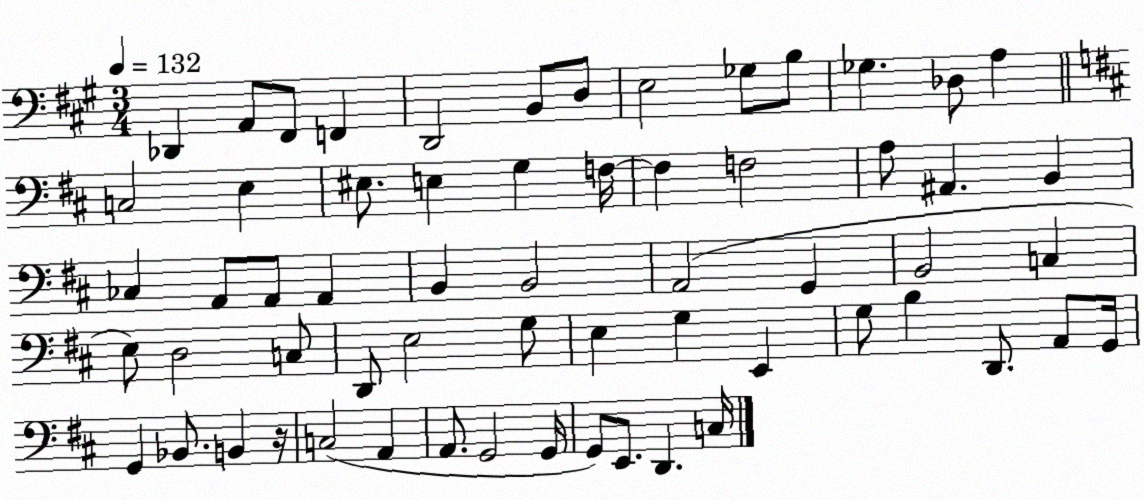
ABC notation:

X:1
T:
M:3/4
L:1/8
Q:1/4=132
K:A clef=bass
_D,,2 A,, F,, =F,,2 | D,,4 B,, D, | E,4 _G, B, | _G,3 _D, A,2 ||
K:D clef=bass
=C,4 E,2 | ^E,3/2 =E,2 G,2 =F,/2- | =F,2 =F,4 | A, ^A,,3 B,,2 |
_C,2 A,, A,, A,,2 | B,,2 B,,4 | (A,,4 G,,2 | B,,4 =C,2 |
E,) D,4 =C, | D,, E,4 G, | E,2 G,2 E,,2 | G, B,2 D,,3/2 A,, G,,/2 |
G,,2 _B,,3/2 =B,,2 z/2 | (=C,4 A,,2 | A,,3/2 G,,4 G,,/2 | G,,) E,,3/2 D,,3 =C,/2 |]